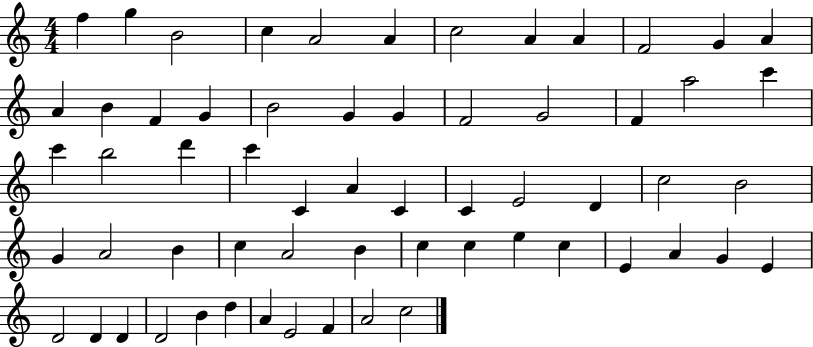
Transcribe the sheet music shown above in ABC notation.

X:1
T:
M:4/4
L:1/8
K:C
f2 g2 B4 | c2 A4 A2 | c4 A2 A2 | F4 G2 A2 |
A2 B2 F2 G2 | B4 G2 G2 | F4 G4 | F2 a4 c'2 |
c'2 b4 d'2 | c'2 C2 A2 C2 | C2 E4 D2 | c4 B4 |
G2 A4 B2 | c2 A4 B2 | c2 c2 e2 c2 | E2 A2 G2 E2 |
D4 D2 D2 | D4 B2 d2 | A2 E4 F2 | A4 c4 |]